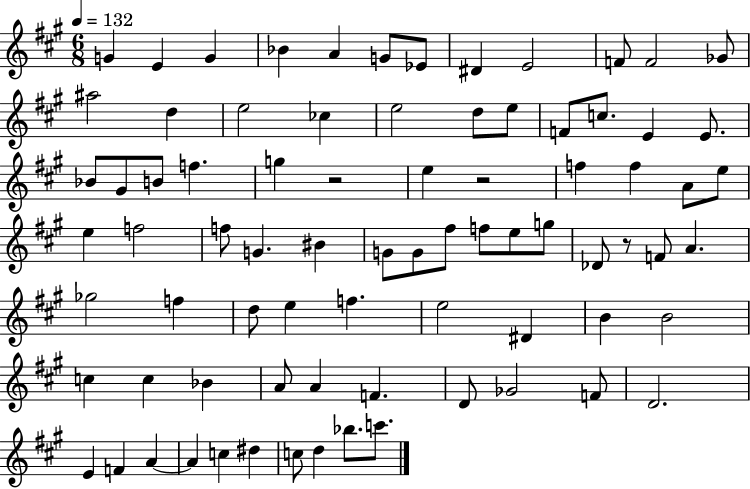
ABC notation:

X:1
T:
M:6/8
L:1/8
Q:1/4=132
K:A
=G2 E2 =G2 | _B2 A2 =G _E | ^D2 E4 | =F =F4 _G |
^a4 d2 | e4 _c2 | e4 d e | =F =c3/2 E2 E3/2 |
_B G =B =f3 | =g2 z4 | e2 z4 | =f2 =f2 A e |
e2 =f4 | =f =G3 ^B2 | =G =G f =f e =g | _D z =F A3 |
_g4 =f2 | d e2 =f3 | e4 ^D2 | B2 B4 |
=c2 =c2 _B2 | A A2 =F3 | D _G4 =F | D6 |
E2 =F2 A2- | A2 =c2 ^d2 | =c d2 _b3/2 =c'3/2 |]